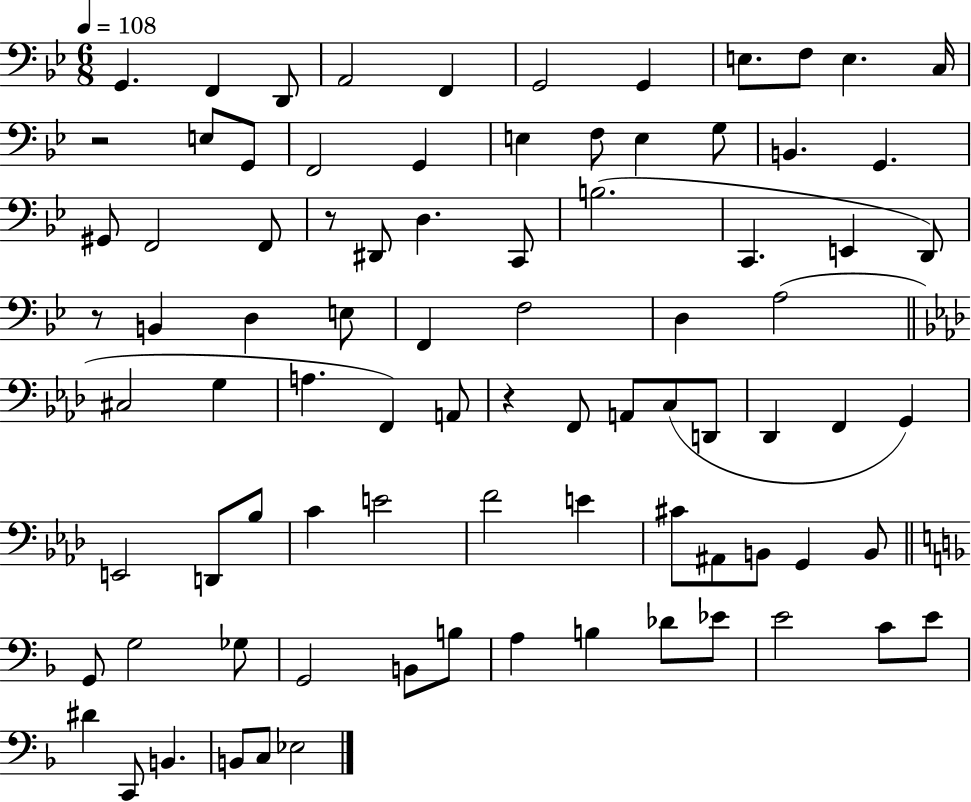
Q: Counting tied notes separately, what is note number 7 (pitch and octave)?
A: G2